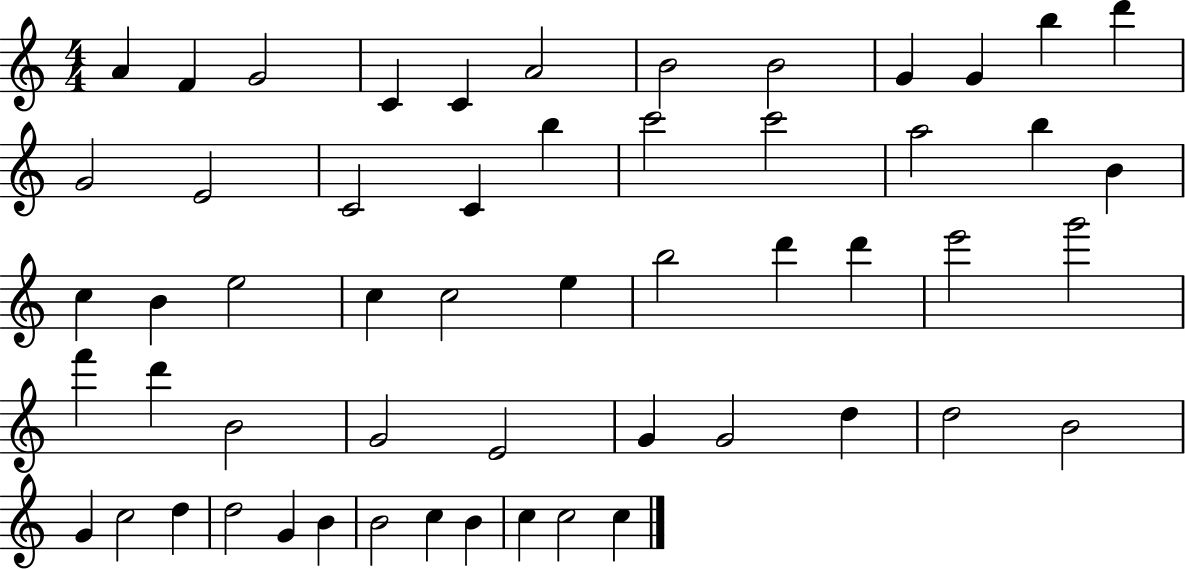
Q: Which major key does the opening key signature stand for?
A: C major